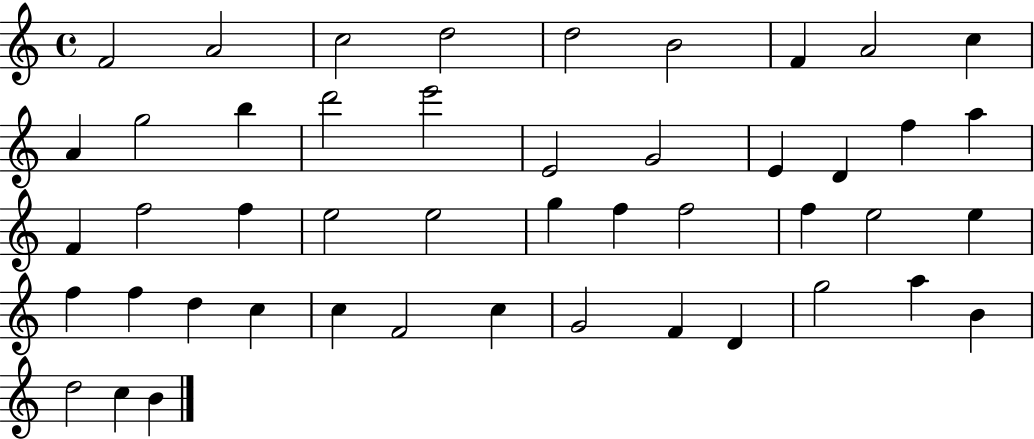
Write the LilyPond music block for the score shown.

{
  \clef treble
  \time 4/4
  \defaultTimeSignature
  \key c \major
  f'2 a'2 | c''2 d''2 | d''2 b'2 | f'4 a'2 c''4 | \break a'4 g''2 b''4 | d'''2 e'''2 | e'2 g'2 | e'4 d'4 f''4 a''4 | \break f'4 f''2 f''4 | e''2 e''2 | g''4 f''4 f''2 | f''4 e''2 e''4 | \break f''4 f''4 d''4 c''4 | c''4 f'2 c''4 | g'2 f'4 d'4 | g''2 a''4 b'4 | \break d''2 c''4 b'4 | \bar "|."
}